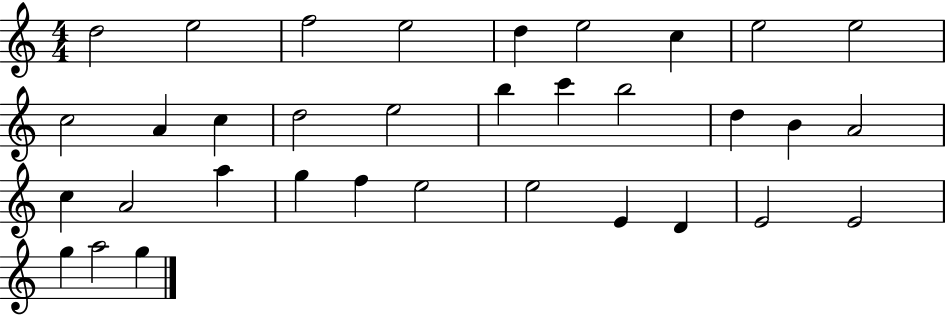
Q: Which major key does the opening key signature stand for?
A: C major